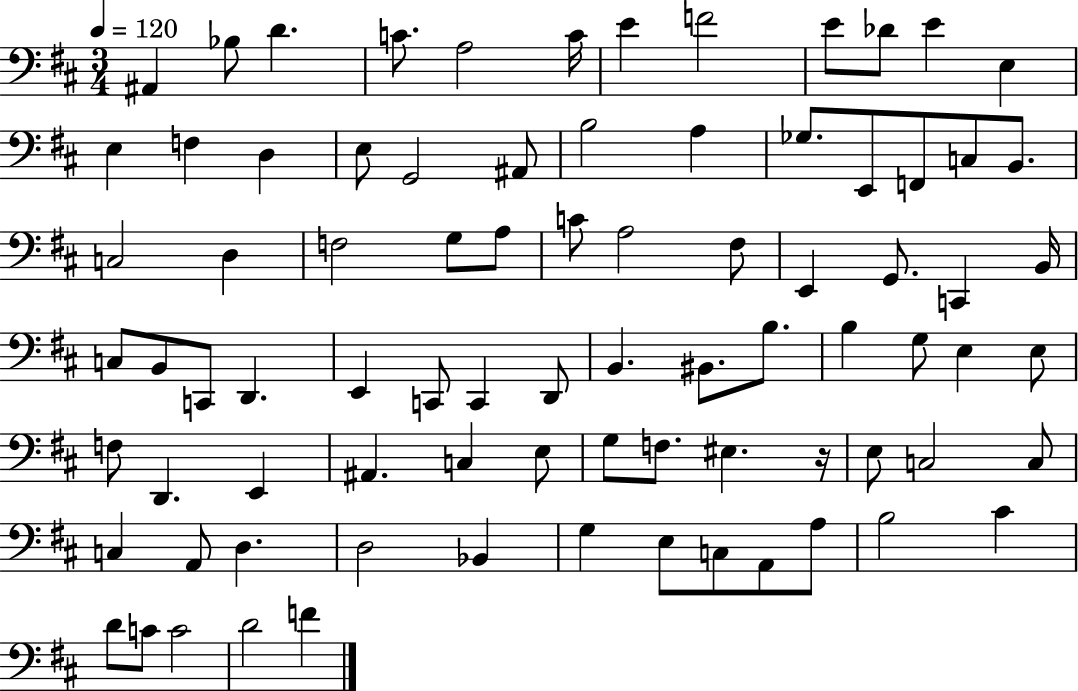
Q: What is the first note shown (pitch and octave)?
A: A#2